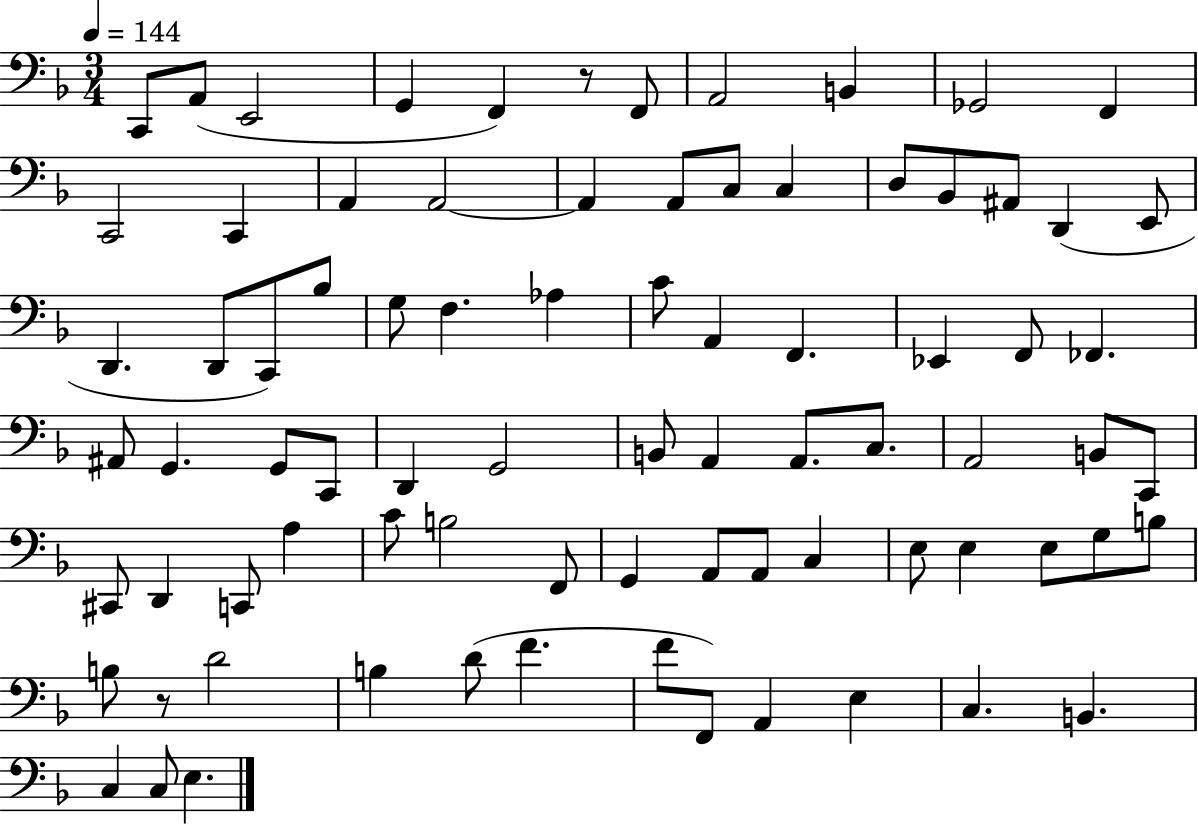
X:1
T:
M:3/4
L:1/8
Q:1/4=144
K:F clef=bass
C,, (A,, E,,4 | G,,2 F,,2) z F,, | A,,4 =B,,2 | _G,,4 F,,2 |
C,,4 C,,2 | A,,2 A,,4- | A,,2 A,, C, C,2 | D, B,, ^A,, (D,,2 E,, |
D,,3 D,, C,,) B, | G, F,3 _A,2 | C A,,2 F,,3 | _E,,2 F,, _F,,3 |
^A,, G,,3 G,, C,, | D,,2 G,,4 | =B,, A,,2 A,,3/2 C,3/2 | A,,4 =B,, C,, |
^C,, D,,2 =C,, A,2 | C =B,4 F,, | G,,2 A,, A,, C,2 | E, E,2 E, G, =B, |
=B, z D4 | =B,2 (D F3 | F F,,) A,,2 E,2 | C,3 =B,,3 |
C,2 C, E,3 |]